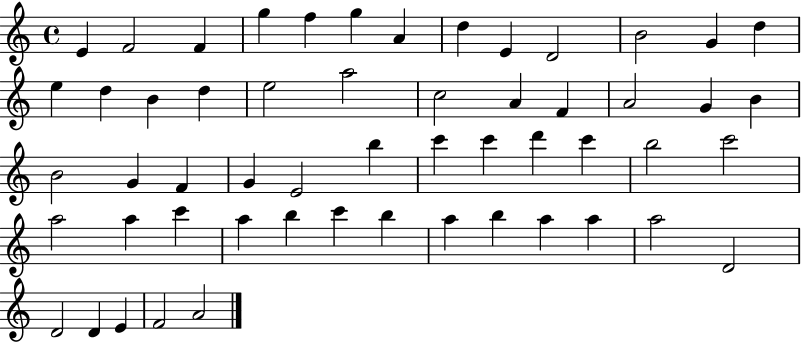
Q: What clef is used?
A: treble